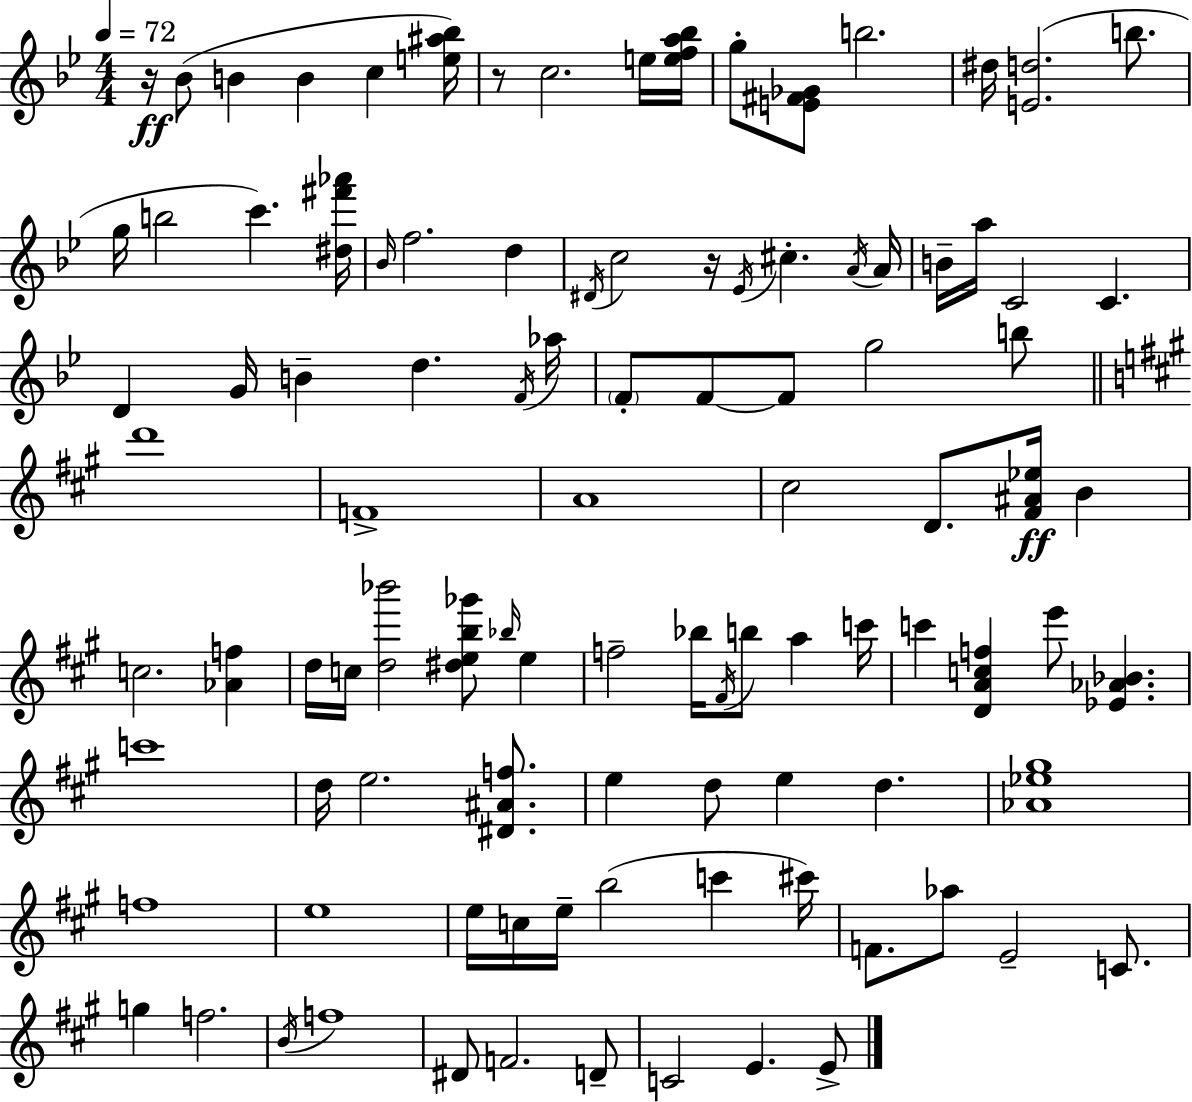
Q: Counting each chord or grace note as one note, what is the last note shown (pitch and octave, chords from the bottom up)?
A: E4